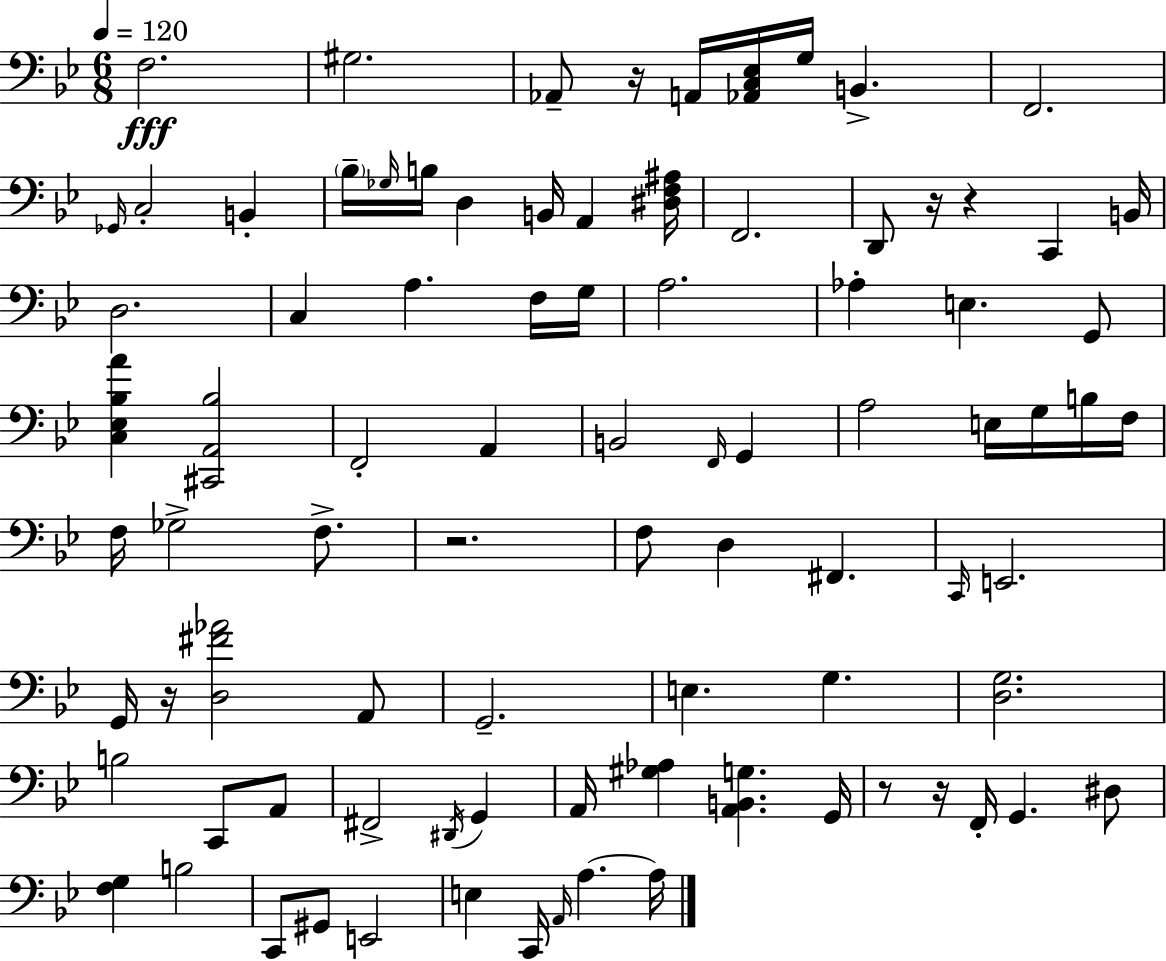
F3/h. G#3/h. Ab2/e R/s A2/s [Ab2,C3,Eb3]/s G3/s B2/q. F2/h. {Gb2/s} C3/h B2/q Bb3/s {Gb3/s} B3/s D3/q B2/s A2/q [D#3,F3,A#3]/s F2/h. D2/e R/s R/q C2/q B2/s D3/h. C3/q A3/q. F3/s G3/s A3/h. Ab3/q E3/q. G2/e [C3,Eb3,Bb3,A4]/q [C#2,A2,Bb3]/h F2/h A2/q B2/h {F2/s} G2/q A3/h E3/s G3/s B3/s F3/s F3/s Gb3/h F3/e. R/h. F3/e D3/q F#2/q. {C2/s} E2/h. G2/s R/s [D3,F#4,Ab4]/h A2/e G2/h. E3/q. G3/q. [D3,G3]/h. B3/h C2/e A2/e F#2/h {D#2/s} G2/q A2/s [G#3,Ab3]/q [A2,B2,G3]/q. G2/s R/e R/s F2/s G2/q. D#3/e [F3,G3]/q B3/h C2/e G#2/e E2/h E3/q C2/s {A2/s} A3/q. A3/s